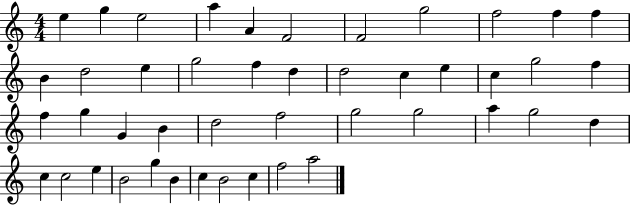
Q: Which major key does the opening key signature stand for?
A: C major